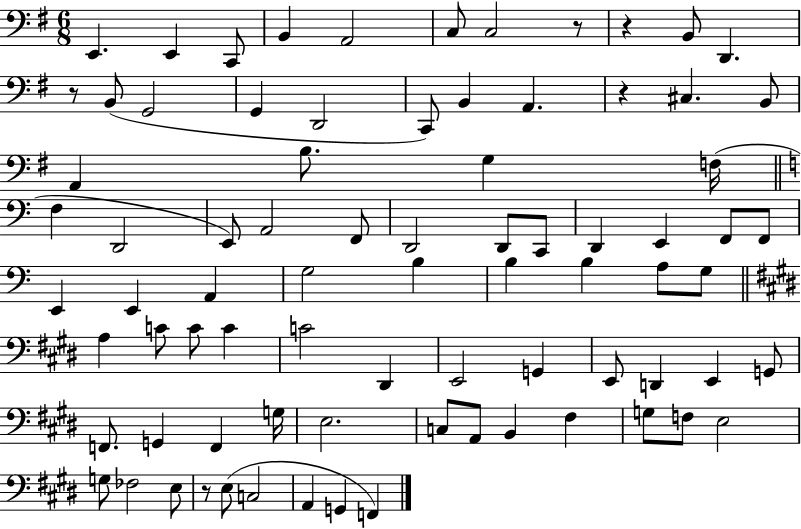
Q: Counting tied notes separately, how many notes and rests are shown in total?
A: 80